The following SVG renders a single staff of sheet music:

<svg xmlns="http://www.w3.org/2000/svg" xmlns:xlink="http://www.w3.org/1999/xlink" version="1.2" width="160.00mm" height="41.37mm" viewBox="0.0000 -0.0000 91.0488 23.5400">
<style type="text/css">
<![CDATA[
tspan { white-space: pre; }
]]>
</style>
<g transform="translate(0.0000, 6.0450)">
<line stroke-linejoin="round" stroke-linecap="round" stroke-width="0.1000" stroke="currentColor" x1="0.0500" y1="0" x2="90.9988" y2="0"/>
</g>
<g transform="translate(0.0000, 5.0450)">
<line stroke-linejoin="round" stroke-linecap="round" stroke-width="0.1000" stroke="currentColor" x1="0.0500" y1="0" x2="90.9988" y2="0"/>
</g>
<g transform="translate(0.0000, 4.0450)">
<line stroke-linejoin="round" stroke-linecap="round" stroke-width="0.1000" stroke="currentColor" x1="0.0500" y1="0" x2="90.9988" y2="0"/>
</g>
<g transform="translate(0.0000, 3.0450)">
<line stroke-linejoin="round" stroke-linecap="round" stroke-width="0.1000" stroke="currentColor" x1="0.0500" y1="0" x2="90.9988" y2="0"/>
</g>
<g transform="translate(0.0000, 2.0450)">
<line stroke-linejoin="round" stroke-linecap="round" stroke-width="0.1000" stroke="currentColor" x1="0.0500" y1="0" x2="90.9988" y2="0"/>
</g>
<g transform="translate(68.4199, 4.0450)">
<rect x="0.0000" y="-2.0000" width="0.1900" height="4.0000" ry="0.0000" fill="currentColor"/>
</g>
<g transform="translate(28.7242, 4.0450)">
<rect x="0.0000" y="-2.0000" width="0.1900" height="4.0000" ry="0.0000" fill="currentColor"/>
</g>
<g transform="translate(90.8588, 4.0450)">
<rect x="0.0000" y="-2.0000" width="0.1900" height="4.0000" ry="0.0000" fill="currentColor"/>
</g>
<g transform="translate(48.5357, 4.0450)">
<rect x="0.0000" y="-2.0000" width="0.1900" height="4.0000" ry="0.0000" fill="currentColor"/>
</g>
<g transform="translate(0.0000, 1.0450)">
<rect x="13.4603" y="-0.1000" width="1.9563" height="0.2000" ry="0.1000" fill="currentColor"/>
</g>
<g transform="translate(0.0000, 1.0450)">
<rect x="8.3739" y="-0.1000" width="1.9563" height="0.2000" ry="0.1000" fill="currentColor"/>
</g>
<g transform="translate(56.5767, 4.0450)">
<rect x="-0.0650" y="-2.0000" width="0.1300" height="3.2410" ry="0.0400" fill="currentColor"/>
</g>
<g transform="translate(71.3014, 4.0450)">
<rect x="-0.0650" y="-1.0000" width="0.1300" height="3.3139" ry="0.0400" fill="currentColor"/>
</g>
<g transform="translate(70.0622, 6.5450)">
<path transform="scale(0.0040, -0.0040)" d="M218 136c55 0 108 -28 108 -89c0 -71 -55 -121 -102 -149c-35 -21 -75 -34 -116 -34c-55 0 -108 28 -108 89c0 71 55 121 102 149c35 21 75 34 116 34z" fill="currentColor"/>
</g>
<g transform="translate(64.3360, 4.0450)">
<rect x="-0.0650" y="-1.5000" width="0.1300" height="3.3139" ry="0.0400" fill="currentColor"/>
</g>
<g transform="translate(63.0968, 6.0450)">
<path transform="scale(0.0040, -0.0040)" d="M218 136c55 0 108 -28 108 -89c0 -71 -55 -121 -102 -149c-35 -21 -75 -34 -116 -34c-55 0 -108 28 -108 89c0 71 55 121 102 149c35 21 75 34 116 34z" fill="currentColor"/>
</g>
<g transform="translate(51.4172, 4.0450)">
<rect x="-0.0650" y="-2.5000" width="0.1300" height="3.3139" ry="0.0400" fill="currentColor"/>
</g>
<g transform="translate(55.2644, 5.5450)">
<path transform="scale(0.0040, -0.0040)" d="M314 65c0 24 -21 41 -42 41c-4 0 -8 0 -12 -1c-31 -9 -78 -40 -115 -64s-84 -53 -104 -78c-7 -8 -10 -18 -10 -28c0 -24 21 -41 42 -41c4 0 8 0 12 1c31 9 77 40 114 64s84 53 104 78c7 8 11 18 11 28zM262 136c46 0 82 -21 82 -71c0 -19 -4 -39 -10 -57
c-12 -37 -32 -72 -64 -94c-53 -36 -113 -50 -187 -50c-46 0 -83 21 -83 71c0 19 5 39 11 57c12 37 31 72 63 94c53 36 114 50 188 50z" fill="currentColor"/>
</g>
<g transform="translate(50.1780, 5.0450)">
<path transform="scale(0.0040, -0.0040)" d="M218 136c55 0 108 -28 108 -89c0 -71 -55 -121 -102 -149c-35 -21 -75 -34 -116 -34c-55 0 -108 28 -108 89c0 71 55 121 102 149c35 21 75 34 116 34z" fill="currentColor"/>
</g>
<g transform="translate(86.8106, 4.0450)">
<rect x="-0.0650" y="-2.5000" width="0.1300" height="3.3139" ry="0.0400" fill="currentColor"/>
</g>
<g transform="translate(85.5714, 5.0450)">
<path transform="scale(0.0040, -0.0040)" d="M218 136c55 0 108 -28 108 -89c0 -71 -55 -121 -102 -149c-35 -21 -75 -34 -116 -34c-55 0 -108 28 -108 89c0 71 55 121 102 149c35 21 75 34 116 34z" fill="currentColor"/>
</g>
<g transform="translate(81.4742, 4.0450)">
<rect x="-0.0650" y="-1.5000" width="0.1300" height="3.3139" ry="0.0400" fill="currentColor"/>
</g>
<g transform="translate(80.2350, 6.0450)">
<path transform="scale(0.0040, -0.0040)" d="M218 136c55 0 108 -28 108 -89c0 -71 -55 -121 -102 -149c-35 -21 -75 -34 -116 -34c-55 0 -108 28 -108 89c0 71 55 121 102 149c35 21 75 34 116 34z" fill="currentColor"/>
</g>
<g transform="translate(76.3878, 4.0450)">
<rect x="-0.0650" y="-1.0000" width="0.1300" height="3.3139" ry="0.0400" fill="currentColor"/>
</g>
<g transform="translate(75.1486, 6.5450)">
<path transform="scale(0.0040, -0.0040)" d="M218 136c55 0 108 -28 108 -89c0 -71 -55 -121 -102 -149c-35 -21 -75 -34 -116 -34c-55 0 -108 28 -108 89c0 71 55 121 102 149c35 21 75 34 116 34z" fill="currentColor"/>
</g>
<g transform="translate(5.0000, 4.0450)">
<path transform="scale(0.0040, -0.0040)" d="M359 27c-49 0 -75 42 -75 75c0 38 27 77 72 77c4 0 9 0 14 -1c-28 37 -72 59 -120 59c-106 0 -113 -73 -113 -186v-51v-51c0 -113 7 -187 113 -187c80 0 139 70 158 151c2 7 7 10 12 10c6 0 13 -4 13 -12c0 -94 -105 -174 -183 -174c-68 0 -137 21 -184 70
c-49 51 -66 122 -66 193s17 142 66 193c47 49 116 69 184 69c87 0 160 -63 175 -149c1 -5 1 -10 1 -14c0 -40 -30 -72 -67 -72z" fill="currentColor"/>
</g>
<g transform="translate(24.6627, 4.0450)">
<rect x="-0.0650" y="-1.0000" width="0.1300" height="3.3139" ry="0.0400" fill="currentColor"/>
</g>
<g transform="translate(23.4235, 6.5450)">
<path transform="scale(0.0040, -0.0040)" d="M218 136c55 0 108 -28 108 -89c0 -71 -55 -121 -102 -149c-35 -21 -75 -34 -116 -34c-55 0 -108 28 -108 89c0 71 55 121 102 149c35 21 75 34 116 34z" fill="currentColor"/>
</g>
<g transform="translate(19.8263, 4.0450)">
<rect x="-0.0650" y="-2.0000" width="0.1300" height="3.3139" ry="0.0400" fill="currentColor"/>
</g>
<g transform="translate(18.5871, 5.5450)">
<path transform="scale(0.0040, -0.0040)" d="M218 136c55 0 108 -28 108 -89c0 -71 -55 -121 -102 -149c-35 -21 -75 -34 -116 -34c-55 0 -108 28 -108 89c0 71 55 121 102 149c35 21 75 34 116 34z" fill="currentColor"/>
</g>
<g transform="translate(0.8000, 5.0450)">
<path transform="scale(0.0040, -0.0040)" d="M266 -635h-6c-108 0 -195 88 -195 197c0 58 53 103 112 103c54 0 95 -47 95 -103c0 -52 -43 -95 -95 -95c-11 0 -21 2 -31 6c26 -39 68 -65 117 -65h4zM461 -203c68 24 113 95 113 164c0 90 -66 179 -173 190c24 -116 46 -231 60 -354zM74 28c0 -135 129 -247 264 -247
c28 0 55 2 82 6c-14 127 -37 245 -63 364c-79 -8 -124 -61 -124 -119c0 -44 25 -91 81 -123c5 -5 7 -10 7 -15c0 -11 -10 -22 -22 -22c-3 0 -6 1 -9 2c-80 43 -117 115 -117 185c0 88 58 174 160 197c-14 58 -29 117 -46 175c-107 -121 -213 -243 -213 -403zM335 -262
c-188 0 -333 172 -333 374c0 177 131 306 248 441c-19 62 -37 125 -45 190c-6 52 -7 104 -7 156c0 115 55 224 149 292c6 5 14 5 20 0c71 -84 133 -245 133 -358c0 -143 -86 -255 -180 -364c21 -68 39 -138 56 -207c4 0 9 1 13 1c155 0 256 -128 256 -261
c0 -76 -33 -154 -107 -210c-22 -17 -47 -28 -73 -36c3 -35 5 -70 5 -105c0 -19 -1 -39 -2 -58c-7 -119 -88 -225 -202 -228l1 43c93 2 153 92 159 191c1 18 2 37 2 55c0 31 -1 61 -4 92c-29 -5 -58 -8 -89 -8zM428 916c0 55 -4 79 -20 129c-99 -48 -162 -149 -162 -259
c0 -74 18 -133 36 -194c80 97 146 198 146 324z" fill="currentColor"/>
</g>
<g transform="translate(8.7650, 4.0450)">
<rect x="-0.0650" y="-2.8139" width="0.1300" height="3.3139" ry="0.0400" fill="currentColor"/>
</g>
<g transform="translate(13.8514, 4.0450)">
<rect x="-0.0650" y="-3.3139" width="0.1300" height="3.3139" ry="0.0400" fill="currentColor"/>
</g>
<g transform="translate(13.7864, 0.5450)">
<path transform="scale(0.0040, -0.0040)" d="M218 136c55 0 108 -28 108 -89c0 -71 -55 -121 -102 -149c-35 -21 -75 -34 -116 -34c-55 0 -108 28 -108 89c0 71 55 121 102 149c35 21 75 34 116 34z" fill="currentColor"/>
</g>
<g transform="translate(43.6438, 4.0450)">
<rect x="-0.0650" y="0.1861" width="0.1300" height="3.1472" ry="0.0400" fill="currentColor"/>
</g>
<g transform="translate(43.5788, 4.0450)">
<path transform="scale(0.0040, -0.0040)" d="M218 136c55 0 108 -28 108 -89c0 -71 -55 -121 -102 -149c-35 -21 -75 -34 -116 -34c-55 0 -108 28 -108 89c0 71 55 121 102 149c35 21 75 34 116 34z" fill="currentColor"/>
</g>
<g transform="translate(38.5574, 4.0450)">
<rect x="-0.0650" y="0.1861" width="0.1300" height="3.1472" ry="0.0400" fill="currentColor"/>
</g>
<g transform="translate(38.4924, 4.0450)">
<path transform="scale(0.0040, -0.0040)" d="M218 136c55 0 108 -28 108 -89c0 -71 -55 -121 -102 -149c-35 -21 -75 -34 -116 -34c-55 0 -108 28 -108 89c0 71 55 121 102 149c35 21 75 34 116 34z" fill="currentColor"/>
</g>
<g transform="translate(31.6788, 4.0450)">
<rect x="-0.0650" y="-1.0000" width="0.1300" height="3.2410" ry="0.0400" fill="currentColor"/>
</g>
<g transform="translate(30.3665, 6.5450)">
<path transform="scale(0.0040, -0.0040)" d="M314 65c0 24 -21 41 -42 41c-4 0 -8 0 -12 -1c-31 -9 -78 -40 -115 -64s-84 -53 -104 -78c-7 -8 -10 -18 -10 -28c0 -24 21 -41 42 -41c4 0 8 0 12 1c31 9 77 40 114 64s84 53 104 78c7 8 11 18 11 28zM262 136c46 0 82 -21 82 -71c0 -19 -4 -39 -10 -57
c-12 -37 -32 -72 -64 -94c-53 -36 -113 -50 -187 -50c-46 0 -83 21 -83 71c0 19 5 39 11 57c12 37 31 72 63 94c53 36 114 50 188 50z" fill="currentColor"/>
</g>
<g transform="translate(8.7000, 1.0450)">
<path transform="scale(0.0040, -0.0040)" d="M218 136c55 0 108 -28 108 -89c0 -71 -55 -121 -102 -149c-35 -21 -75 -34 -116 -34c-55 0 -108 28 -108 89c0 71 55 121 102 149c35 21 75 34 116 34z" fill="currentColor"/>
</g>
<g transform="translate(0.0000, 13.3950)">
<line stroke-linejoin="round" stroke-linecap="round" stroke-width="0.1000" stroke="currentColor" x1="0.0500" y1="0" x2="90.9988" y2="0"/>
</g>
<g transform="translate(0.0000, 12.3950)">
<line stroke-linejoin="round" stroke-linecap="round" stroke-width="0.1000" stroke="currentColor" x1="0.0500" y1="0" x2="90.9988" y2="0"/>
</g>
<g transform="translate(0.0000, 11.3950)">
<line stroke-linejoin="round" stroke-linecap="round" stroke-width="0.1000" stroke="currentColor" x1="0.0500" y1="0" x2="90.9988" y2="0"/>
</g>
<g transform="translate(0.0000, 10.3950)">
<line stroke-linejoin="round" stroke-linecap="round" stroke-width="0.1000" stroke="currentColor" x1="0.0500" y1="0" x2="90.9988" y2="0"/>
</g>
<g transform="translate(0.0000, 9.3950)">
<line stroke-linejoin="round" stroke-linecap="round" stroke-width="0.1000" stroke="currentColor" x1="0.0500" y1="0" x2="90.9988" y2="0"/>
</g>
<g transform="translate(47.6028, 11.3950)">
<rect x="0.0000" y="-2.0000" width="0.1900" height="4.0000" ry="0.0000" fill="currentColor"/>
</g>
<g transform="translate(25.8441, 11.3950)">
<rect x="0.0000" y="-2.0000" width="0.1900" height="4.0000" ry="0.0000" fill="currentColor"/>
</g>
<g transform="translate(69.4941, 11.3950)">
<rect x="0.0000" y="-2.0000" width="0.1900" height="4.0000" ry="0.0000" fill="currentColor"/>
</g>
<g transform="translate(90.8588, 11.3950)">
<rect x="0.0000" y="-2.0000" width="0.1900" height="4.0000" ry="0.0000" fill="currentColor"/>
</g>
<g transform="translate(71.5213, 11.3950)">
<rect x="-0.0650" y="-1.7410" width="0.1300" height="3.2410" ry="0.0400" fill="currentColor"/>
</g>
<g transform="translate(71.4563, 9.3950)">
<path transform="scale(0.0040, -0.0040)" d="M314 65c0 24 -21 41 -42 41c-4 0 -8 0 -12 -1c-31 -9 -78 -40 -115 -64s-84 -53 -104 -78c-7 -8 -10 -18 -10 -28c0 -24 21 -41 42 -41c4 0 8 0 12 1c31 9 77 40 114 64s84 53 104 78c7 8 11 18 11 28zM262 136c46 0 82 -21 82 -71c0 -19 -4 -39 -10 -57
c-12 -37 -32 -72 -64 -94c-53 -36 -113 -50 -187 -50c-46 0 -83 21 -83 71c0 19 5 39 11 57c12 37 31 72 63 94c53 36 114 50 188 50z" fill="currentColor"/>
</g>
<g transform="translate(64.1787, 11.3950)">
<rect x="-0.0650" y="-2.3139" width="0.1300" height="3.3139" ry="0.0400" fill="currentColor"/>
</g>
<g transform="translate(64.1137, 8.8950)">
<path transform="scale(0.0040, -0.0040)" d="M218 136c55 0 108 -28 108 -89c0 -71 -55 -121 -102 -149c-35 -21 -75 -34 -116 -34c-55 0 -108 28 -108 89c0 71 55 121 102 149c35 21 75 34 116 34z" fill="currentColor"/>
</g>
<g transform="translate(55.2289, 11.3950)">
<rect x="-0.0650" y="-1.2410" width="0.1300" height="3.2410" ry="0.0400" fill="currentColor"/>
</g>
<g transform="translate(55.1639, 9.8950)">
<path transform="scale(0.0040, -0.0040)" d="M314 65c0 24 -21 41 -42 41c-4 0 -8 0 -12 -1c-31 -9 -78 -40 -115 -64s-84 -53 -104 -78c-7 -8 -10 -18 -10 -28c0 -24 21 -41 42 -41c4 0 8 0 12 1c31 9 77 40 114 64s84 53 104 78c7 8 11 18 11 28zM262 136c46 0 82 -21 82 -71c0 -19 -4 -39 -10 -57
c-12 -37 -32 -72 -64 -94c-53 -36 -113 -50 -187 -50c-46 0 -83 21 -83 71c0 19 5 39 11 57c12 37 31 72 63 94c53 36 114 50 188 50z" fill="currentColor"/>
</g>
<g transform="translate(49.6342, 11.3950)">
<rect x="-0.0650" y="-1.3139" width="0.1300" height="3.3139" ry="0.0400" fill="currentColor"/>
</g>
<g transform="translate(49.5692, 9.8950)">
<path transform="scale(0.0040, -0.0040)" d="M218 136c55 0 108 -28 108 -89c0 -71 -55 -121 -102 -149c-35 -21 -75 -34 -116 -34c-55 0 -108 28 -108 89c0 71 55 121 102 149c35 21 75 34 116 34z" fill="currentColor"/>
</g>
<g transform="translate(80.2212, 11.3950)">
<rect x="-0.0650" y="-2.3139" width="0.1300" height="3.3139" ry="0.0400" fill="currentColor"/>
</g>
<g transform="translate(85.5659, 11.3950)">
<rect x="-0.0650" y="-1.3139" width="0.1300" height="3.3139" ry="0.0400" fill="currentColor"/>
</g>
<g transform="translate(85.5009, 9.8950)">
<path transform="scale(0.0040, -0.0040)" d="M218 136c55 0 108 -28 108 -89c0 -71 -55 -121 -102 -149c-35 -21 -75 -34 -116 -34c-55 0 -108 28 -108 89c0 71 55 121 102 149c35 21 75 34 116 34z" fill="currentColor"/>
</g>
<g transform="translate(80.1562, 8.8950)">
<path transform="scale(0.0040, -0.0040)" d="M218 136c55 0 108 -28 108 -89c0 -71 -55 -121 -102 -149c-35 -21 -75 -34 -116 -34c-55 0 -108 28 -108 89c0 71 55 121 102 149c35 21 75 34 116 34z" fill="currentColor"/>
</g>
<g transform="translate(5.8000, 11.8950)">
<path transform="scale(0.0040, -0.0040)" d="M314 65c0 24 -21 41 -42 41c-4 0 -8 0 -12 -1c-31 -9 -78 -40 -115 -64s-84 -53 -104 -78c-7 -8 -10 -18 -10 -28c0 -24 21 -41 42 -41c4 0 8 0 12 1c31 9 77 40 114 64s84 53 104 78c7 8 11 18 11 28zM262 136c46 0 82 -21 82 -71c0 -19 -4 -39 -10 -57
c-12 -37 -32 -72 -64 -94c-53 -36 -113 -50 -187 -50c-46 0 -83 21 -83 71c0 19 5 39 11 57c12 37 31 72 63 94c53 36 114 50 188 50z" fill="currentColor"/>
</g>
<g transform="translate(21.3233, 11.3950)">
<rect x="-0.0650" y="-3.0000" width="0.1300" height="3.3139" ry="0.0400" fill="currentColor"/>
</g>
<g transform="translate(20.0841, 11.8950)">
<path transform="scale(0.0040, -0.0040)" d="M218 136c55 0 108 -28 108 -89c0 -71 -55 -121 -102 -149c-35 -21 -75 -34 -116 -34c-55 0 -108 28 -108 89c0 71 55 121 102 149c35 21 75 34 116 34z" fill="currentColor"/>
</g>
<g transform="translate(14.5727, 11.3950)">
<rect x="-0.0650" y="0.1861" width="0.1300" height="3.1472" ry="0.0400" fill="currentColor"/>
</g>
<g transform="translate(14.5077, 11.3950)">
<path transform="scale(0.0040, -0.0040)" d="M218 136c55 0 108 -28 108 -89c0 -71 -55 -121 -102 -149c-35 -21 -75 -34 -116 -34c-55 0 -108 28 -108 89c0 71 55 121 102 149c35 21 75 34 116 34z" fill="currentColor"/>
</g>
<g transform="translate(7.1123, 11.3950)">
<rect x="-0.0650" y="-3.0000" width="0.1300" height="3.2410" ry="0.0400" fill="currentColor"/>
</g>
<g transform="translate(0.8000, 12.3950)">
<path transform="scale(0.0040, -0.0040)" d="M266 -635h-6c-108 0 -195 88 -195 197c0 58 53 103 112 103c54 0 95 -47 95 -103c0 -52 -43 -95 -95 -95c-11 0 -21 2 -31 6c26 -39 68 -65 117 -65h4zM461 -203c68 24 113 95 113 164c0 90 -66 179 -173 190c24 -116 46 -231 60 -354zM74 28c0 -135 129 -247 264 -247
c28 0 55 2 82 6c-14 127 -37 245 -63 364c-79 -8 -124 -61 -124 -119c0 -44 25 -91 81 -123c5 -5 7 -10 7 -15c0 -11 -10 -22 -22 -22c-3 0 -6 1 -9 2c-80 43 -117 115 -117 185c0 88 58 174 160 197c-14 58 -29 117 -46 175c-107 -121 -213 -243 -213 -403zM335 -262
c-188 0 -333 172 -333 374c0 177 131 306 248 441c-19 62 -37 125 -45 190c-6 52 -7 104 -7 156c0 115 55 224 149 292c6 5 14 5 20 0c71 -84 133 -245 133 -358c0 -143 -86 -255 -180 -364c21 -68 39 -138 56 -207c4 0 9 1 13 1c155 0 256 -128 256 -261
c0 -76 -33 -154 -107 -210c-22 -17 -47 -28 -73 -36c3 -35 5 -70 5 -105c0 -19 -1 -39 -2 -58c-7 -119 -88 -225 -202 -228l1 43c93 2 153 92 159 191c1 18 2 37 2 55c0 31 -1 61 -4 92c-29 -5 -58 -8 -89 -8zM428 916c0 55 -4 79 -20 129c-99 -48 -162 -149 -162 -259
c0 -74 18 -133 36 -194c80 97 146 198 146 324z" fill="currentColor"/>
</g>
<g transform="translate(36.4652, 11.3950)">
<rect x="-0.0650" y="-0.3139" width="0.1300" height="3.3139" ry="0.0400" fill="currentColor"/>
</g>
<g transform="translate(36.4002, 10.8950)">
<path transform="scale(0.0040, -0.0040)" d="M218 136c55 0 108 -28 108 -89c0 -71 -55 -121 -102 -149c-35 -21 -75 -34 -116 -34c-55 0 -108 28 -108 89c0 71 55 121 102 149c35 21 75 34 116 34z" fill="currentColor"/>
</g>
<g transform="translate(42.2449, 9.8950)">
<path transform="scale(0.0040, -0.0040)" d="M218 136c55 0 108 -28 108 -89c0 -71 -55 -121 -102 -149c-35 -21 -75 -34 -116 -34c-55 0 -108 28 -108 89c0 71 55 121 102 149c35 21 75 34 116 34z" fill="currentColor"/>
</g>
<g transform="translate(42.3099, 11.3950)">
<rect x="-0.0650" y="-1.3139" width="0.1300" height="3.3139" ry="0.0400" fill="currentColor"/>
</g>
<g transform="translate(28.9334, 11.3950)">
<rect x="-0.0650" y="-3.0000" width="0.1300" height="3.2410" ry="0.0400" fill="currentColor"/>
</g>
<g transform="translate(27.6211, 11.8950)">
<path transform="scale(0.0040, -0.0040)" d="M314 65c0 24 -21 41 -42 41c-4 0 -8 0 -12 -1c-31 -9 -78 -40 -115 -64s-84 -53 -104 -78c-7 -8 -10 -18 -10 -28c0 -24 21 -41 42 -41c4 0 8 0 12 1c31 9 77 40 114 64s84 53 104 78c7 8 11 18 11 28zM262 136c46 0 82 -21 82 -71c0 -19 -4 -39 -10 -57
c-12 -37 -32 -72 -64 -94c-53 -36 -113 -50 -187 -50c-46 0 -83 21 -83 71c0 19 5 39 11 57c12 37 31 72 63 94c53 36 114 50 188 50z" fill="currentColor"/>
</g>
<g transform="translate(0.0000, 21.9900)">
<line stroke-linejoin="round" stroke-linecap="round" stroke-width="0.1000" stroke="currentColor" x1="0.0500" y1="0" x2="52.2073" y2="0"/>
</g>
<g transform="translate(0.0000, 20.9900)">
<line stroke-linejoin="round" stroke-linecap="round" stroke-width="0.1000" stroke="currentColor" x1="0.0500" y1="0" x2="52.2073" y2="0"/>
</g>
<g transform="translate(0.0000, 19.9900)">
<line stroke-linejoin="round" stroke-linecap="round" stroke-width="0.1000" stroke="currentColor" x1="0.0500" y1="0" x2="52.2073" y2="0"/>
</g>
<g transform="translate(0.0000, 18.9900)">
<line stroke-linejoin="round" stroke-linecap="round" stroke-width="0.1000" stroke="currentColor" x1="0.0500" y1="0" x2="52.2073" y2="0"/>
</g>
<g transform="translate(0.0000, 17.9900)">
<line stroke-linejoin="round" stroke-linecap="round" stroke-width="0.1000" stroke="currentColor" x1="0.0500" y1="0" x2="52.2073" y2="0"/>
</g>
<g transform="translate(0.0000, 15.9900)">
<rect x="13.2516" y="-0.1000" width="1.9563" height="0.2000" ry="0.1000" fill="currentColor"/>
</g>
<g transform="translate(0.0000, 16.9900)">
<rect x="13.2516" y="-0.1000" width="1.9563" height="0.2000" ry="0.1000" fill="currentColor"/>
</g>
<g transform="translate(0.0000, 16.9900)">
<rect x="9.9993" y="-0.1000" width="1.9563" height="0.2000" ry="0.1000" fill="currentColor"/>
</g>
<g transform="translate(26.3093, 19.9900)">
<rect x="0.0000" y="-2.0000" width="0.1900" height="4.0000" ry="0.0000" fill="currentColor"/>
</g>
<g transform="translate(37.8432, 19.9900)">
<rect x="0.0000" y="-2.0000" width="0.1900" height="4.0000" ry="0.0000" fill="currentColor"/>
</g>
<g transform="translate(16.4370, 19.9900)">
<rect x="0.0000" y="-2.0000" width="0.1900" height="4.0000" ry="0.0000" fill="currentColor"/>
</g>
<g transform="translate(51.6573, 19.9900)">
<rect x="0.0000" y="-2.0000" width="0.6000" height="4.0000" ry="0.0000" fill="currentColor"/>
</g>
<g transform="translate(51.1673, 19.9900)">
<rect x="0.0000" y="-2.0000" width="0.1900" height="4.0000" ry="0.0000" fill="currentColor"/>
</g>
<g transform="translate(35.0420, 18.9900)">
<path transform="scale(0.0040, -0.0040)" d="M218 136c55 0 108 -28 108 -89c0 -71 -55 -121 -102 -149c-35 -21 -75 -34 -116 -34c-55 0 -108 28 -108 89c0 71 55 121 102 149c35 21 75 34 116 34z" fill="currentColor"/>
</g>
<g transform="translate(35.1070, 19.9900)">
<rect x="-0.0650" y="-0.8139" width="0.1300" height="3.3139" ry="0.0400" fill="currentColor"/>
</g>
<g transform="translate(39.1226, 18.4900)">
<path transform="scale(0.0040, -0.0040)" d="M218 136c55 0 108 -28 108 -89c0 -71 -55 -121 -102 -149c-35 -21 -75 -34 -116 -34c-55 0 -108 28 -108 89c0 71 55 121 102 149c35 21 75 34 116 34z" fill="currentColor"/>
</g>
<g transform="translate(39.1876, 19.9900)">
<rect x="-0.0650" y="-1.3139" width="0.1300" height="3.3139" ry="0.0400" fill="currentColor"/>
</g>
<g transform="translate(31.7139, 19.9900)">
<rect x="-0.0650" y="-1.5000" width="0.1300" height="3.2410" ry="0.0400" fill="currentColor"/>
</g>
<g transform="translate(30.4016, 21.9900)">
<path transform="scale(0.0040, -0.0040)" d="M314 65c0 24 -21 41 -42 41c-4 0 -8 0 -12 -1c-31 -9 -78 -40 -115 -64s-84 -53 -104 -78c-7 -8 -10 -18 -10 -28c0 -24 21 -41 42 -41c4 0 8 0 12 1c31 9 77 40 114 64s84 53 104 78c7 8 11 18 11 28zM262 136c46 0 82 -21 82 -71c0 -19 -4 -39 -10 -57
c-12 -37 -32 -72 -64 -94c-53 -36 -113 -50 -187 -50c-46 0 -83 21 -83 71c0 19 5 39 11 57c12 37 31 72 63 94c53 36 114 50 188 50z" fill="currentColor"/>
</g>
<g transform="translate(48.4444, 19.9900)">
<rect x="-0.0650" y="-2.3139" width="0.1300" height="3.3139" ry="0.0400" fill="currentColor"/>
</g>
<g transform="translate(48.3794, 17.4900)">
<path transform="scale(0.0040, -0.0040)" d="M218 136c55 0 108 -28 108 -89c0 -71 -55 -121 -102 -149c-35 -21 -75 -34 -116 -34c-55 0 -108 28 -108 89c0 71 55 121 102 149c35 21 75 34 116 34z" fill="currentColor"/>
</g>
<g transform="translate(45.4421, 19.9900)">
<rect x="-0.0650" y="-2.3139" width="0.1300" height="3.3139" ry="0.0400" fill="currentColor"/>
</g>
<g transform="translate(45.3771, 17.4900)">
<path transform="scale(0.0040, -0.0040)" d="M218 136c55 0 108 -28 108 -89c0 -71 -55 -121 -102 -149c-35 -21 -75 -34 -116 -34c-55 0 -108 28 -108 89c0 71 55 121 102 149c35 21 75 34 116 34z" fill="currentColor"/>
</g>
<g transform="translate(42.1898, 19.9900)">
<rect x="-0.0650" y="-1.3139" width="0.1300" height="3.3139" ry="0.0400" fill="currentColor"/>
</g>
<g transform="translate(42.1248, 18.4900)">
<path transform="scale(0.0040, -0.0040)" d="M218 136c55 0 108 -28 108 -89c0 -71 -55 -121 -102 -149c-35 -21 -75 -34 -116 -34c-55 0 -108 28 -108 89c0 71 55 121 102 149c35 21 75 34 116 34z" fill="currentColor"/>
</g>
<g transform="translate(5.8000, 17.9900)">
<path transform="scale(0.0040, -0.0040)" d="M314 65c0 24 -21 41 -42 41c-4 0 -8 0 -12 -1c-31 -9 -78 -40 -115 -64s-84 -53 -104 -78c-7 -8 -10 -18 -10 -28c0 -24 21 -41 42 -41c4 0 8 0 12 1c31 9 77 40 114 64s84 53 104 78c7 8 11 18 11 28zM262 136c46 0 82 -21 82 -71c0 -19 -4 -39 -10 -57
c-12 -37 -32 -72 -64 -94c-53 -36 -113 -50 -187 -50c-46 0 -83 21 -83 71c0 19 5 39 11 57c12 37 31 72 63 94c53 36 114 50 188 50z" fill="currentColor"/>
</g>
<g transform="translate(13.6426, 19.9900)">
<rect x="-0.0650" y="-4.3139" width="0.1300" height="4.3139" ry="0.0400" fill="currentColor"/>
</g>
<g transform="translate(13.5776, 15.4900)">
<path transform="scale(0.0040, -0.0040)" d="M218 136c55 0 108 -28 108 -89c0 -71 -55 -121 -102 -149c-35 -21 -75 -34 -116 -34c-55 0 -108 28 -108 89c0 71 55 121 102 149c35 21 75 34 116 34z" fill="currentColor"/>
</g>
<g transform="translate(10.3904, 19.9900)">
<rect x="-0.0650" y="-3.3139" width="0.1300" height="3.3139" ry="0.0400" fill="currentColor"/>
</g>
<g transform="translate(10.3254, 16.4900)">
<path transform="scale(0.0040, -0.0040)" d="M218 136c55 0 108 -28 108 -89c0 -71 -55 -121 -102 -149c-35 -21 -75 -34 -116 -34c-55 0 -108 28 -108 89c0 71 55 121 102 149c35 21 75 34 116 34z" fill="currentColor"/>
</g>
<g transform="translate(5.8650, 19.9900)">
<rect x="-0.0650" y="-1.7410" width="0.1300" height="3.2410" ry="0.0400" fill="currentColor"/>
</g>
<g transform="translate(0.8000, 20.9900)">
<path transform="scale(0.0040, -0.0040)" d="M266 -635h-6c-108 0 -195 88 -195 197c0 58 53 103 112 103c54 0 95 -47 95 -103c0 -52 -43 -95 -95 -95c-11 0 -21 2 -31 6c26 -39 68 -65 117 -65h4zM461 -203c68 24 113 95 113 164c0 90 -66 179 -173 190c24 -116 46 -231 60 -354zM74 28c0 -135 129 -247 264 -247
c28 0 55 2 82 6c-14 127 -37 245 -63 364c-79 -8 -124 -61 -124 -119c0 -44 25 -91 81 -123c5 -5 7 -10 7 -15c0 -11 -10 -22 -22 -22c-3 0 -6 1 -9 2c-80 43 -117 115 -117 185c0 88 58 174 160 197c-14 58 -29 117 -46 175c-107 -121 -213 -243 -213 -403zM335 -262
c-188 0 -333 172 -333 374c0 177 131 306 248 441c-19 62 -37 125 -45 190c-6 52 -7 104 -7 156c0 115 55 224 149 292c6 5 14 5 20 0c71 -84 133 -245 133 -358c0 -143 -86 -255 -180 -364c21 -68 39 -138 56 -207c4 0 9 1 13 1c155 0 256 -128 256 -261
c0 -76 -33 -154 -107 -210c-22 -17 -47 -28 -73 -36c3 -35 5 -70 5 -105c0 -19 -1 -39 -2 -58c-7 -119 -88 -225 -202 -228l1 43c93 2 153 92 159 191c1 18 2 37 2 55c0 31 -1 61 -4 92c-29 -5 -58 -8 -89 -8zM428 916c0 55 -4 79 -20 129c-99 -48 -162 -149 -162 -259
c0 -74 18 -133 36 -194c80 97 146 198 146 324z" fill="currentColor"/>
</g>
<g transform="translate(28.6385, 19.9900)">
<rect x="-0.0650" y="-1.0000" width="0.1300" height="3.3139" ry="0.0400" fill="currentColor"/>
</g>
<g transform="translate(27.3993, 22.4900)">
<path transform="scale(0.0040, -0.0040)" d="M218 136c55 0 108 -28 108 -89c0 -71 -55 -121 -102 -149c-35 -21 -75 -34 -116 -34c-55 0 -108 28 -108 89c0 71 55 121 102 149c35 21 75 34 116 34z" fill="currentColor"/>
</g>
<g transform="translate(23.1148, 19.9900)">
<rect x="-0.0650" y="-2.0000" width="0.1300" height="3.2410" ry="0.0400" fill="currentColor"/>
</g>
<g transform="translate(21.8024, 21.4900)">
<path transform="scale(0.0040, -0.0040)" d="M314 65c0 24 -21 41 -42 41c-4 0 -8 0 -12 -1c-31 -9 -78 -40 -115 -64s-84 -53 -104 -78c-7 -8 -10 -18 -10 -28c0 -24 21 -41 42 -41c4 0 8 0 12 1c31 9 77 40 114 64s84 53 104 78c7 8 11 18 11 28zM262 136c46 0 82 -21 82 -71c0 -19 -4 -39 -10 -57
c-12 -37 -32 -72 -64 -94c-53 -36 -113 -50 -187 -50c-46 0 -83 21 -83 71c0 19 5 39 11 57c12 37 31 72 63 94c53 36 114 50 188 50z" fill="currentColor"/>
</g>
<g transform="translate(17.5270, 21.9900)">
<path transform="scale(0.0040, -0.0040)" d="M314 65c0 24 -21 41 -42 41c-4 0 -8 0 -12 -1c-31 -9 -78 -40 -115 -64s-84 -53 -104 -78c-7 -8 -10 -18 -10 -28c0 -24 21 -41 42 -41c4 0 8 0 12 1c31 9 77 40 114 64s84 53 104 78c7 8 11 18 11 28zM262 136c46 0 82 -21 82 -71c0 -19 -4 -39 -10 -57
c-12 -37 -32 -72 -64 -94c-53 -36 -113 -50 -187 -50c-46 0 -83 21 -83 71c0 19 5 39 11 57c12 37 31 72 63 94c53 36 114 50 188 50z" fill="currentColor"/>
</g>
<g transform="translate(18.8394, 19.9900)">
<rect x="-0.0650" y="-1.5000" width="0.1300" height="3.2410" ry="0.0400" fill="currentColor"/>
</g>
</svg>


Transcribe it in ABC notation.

X:1
T:
M:C
L:1/8
K:C
a2 b2 F2 D2 | D4 B2 B2 | G2 F4 E2 | D2 D2 E2 G2 |
A4 B2 A2 | A4 c2 e2 | e2 e4 g2 | f4 g2 e2 |
f4 b2 d'2 | E4 F4 | D2 E4 d2 | e2 e2 g2 g2 |]